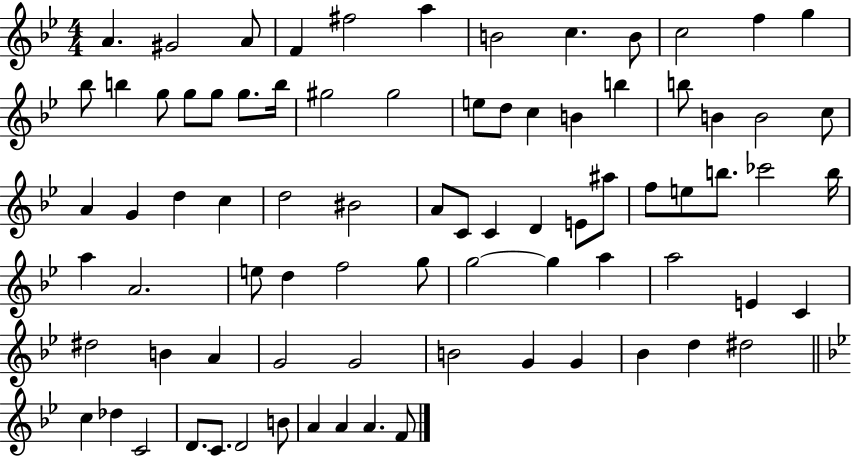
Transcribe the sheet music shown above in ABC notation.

X:1
T:
M:4/4
L:1/8
K:Bb
A3 ^G4 A | F2 ^f4 a2 | =B4 c3 =B | c4 f2 g2 |
b =b2 g g g g3/2 =b/2 | ^g4 ^g4 | =e d c2 =B2 =b2 | =b =B2 =B4 c |
A2 G2 d2 c2 | d4 ^B4 | A C C2 D2 =E ^a | f =e =b3/2 _c'4 =b/2 |
a2 A6 | =e d2 f4 g | g4- g2 a2 | a4 =E2 C2 |
^d4 =B2 A2 | G4 G4 | =B4 G2 G2 | B2 d2 ^d4 ||
K:Bb
c2 _d2 C4 | D3/2 C3/2 D4 =B | A2 A2 A3 F |]